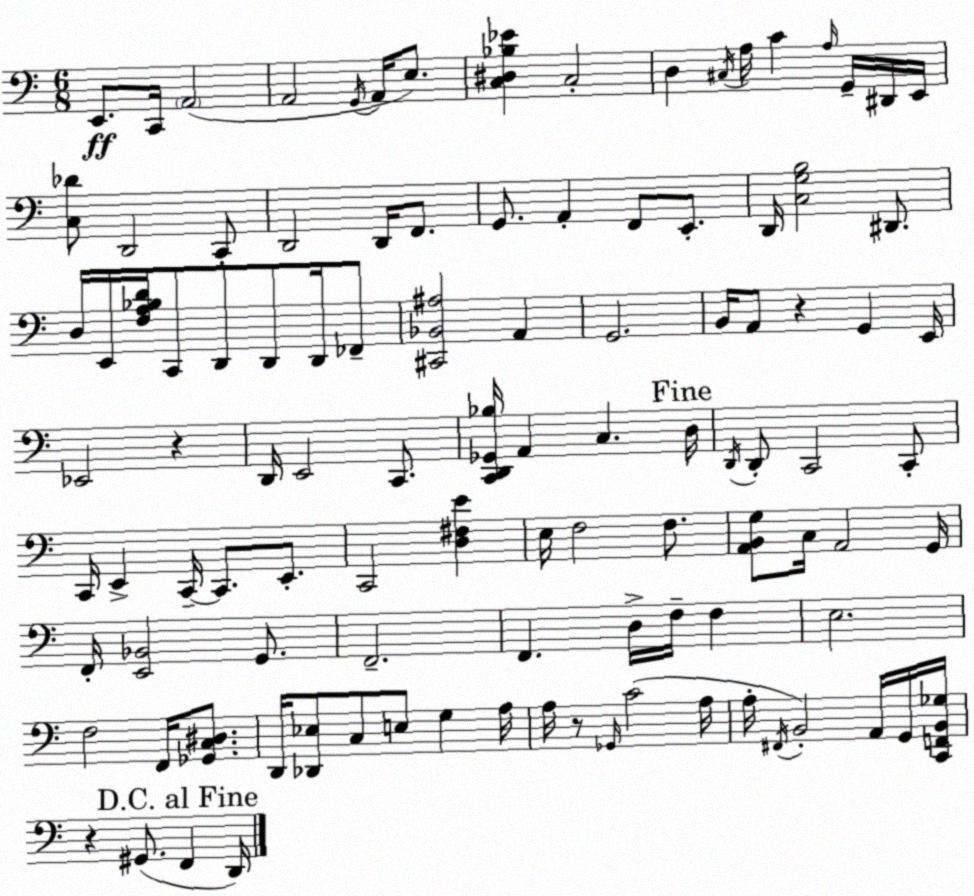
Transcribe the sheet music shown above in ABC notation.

X:1
T:
M:6/8
L:1/8
K:C clef=bass
!ff!E,,3/2 C,,/2 (A,,4 | A,,4 {/G,,/2} A,,/2 E,3/2) | [C,^D,_B,_E]2 .C,4 | D,2 {/^C,/2} A,/2 =C2 {A,/2} !tenuto!G,,/2 ^D,,/2 E,,/2 |
[C,_D] =D,,4 .C,, | D,,4 D,,/2 F,,3/2 | G,,3/2 .A,,2 F,, .E,,3/2 | D,,/2 [C,G,B,]4 ^D,,3/2 |
D,/2 E,,/2 [F,A,_B,D]/2 C,, D,, D,, D,,/2 !tenuto!_F,, | [^C,,_B,,^A,]4 =A,,2 | G,,6 | B,,/2 A,, z2 G,,2 E,,/2 |
_E,,4 z2 | D,,/2 E,,4 C,,3/2 | [C,,D,,_G,,_B,]/2 A,,2 C,3 D,/2 "^Fine"| {/D,,/2} .D,, C,,4 .C,, |
C,,/2 !accent!E,,2 !tenuto!C,,/2- C,,3/2 .E,,3/2 | C,,4 [D,^F,E]2 | E,/2 F,4 F,3/2 | [A,,B,,G,] C,/2 A,,4 G,,/2 |
.F,,/2 [E,,_B,,]4 G,,3/2 | !tenuto!F,,6 | F,,3 !accent!D,/2 !tenuto!F,/2 F,2 | E,6 |
F,4 F,,/2 [_G,,C,^D,]3/2 | D,,/2 [_D,,_E,] C, =E, G,2 A,/2 | A,/2 z {_G,,/2} (C4 A,/2 | .A,/2 {/^F,,/2} .B,,4) A,,/2 G,,/2 [C,,=F,,B,,_G,]/2 |
z2 (^G,,3/2 F,,2 D,,/2) "^D.C. al Fine"|]